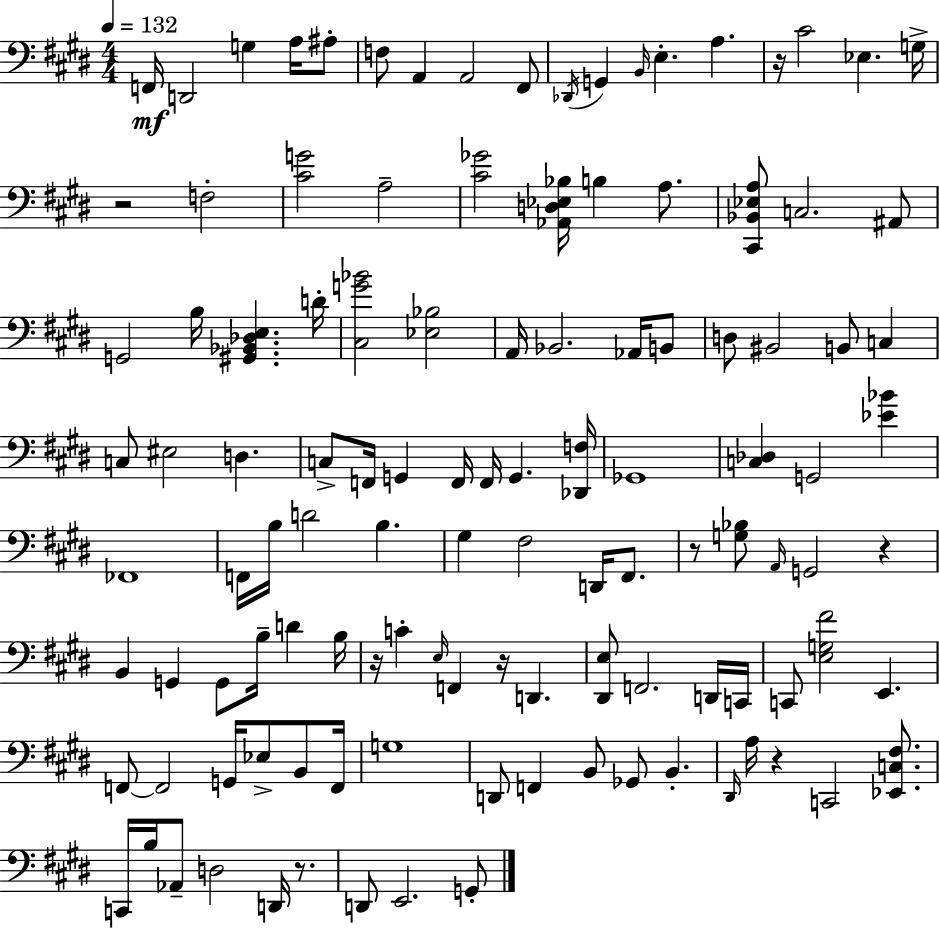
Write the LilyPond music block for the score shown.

{
  \clef bass
  \numericTimeSignature
  \time 4/4
  \key e \major
  \tempo 4 = 132
  f,16\mf d,2 g4 a16 ais8-. | f8 a,4 a,2 fis,8 | \acciaccatura { des,16 } g,4 \grace { b,16 } e4.-. a4. | r16 cis'2 ees4. g16-> | \break r2 f2-. | <cis' g'>2 a2-- | <cis' ges'>2 <aes, d ees bes>16 b4 a8. | <cis, bes, ees a>8 c2. ais,8 | \break g,2 b16 <gis, bes, des e>4. d'16-. | <cis g' bes'>2 <ees bes>2 | a,16 bes,2. aes,16 b,8 | d8 bis,2 b,8 c4 | \break c8 eis2 d4. | c8-> f,16 g,4 f,16 f,16 g,4. <des, f>16 | ges,1 | <c des>4 g,2 <ees' bes'>4 | \break fes,1 | f,16 b16 d'2 b4. | gis4 fis2 d,16 fis,8. | r8 <g bes>8 \grace { a,16 } g,2 r4 | \break b,4 g,4 g,8 b16-- d'4 b16 | r16 c'4-. \grace { e16 } f,4 r16 d,4. | <dis, e>8 f,2. d,16 c,16 | c,8 <e g fis'>2 e,4. | \break f,8~ f,2 g,16 ees8-> b,8 f,16 | g1 | d,8 f,4 b,8 ges,8 b,4.-. | \grace { dis,16 } a16 r4 c,2 <ees, c fis>8. | \break c,16 b16 aes,8-- d2 d,16 r8. | d,8 e,2. g,8-. | \bar "|."
}